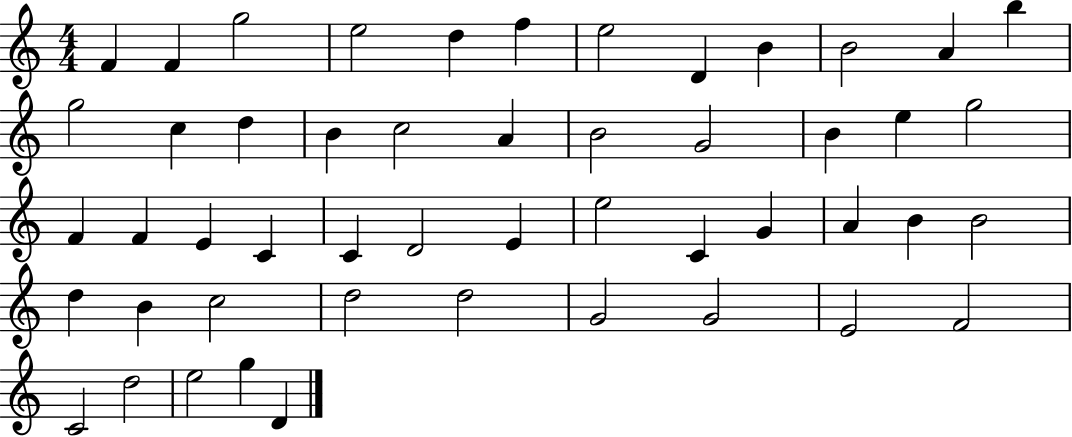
{
  \clef treble
  \numericTimeSignature
  \time 4/4
  \key c \major
  f'4 f'4 g''2 | e''2 d''4 f''4 | e''2 d'4 b'4 | b'2 a'4 b''4 | \break g''2 c''4 d''4 | b'4 c''2 a'4 | b'2 g'2 | b'4 e''4 g''2 | \break f'4 f'4 e'4 c'4 | c'4 d'2 e'4 | e''2 c'4 g'4 | a'4 b'4 b'2 | \break d''4 b'4 c''2 | d''2 d''2 | g'2 g'2 | e'2 f'2 | \break c'2 d''2 | e''2 g''4 d'4 | \bar "|."
}